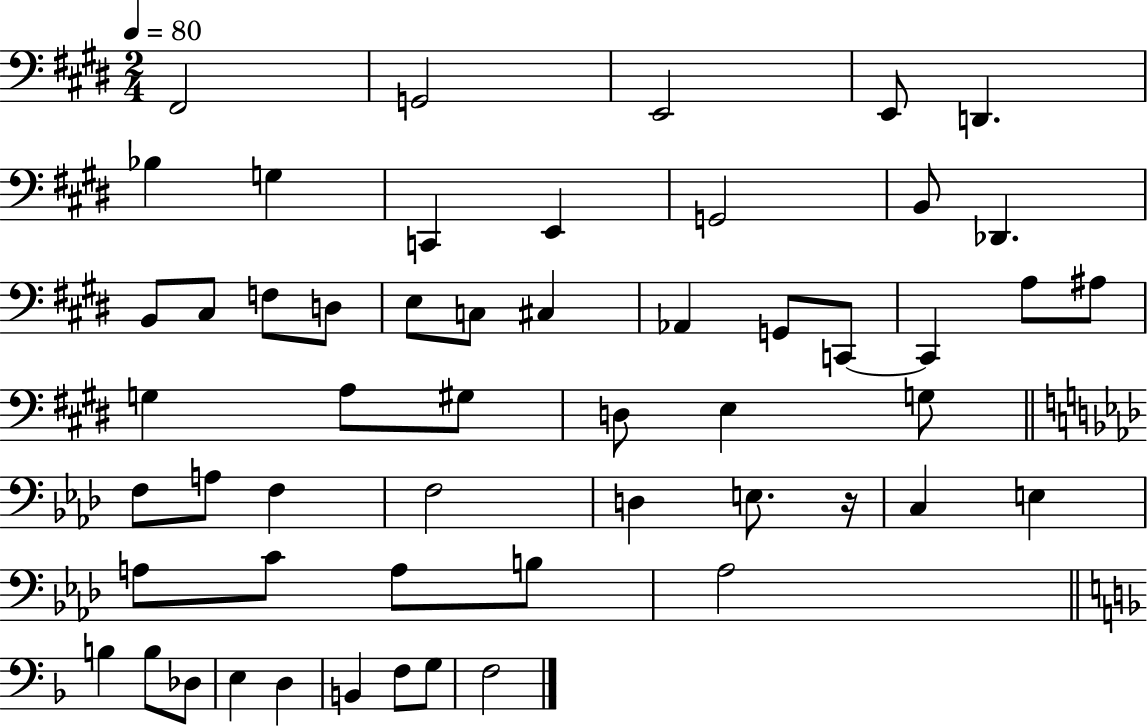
X:1
T:
M:2/4
L:1/8
Q:1/4=80
K:E clef=bass
F,,4 | =G,,4 | E,,4 | E,, =D,,3 |
_B,2 =G,2 | =C,,2 E,,2 | =G,,4 | B,, _D,,3 |
B,, C, =F, =D, | E, =C, ^C,2 | _A,,2 =G,, =C,,- | =C,,2 A, ^A, |
=G,2 A, ^G, | =D, E,2 =G, ||
K:Ab clef=bass
F, =A, F,2 | F,4 | =D,2 =E,3/2 z/2 | C,2 =E,2 |
=A, C =A, =B, | A,4 ||
K:F clef=bass
=B,2 =B, _D, | E,2 D,2 | =B,,2 F, G, | F,4 |]